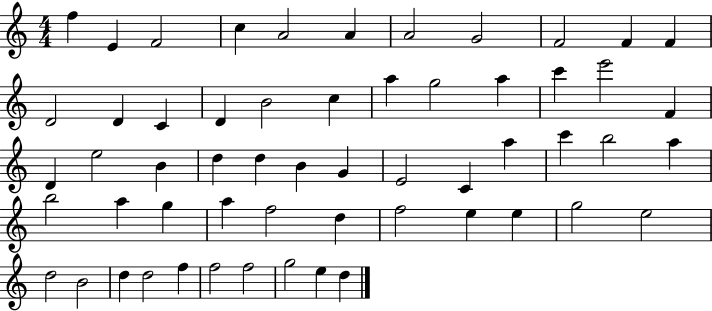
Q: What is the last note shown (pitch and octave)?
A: D5